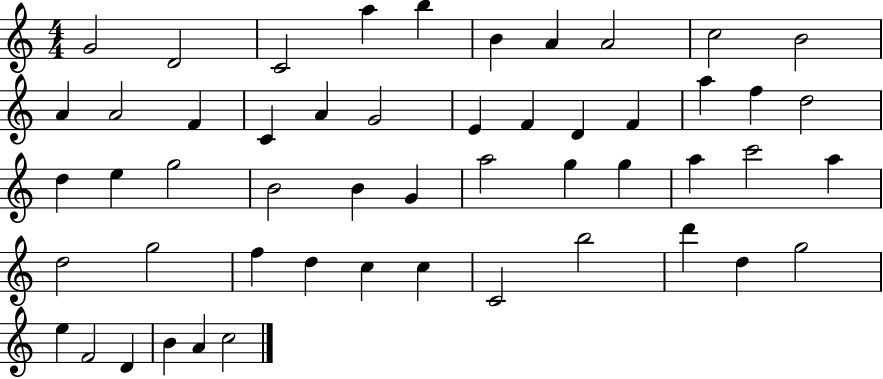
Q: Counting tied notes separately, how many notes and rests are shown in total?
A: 52